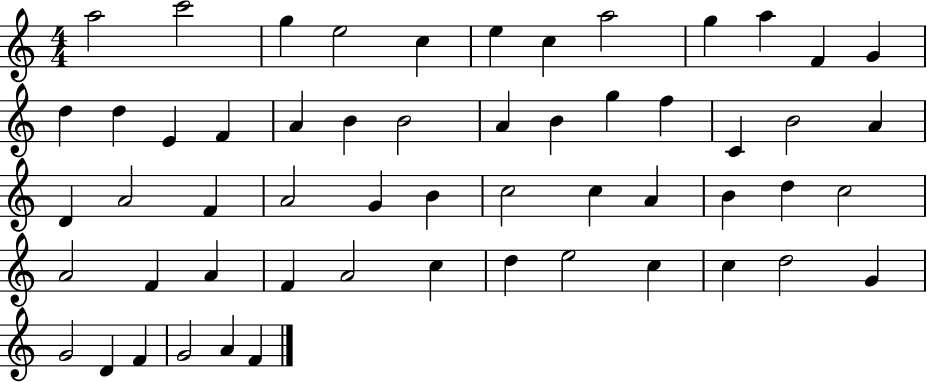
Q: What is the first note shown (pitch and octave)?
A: A5